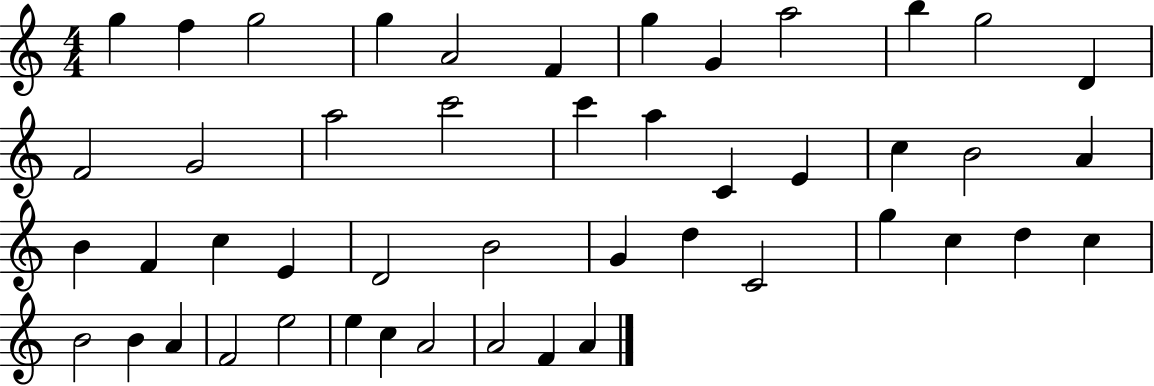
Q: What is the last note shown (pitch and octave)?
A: A4